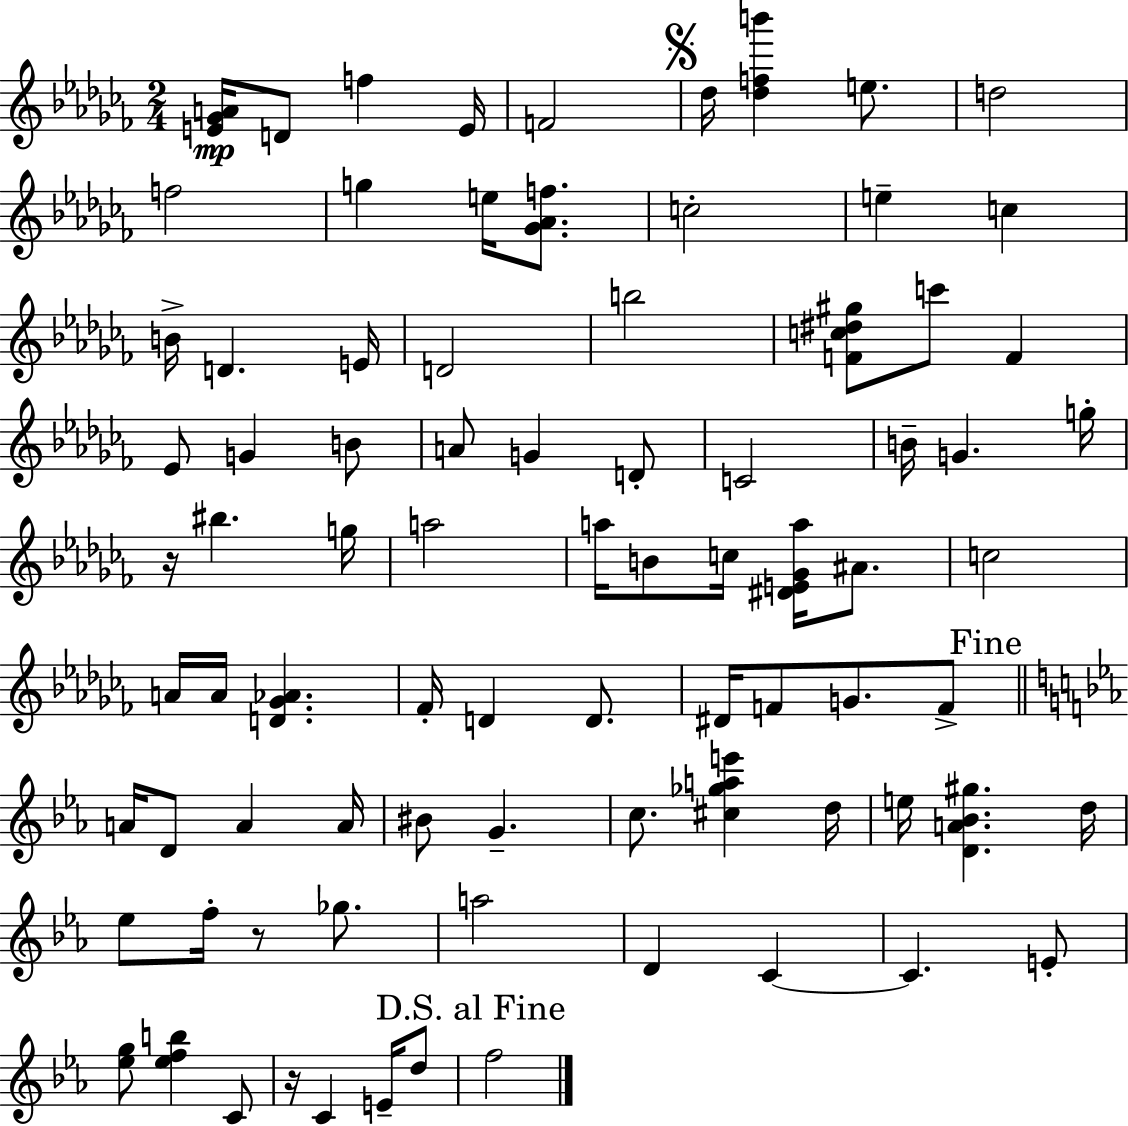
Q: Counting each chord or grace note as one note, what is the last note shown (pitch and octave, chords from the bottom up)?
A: F5